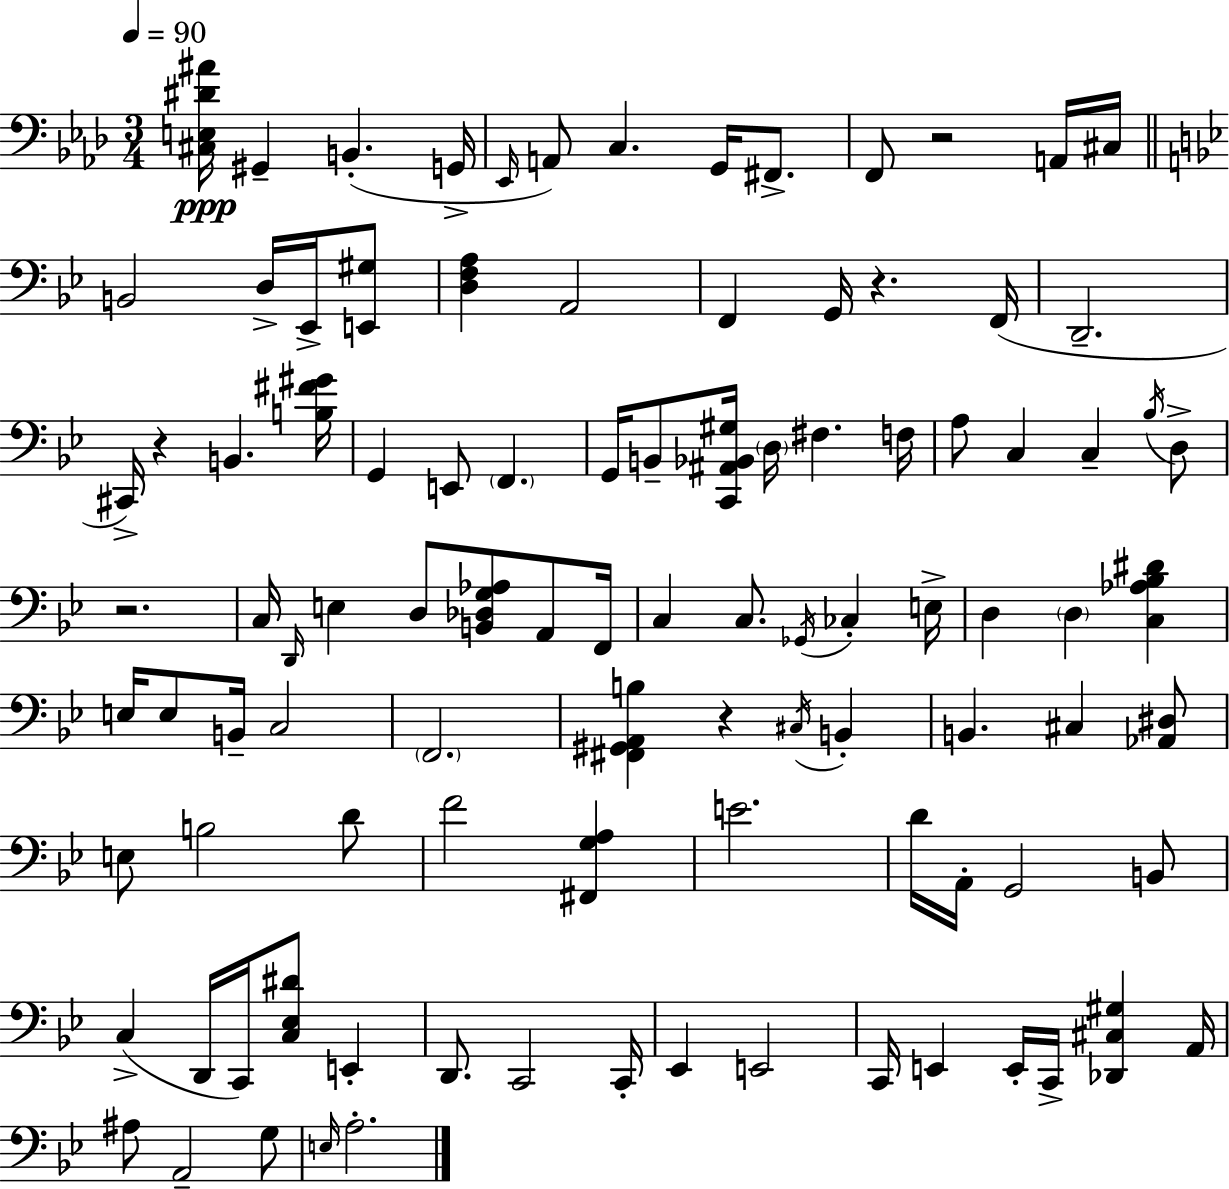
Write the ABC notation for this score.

X:1
T:
M:3/4
L:1/8
Q:1/4=90
K:Ab clef=bass
!ppp![^C,=E,^D^A]/2 !tenuto!^G,,2 (.=B,,3 !accent!=G,,/2 | {E,,/2} =A,,) C,3 G,,/2 !accent!^F,,3/2 | F,, z4 =A,,/2 ^C,/2 ||
K:Bb clef=bass
=B,,4 !accent!D,/2 !accent!E,,/2 [=E,,^G,] | [D,F,A,]2 A,,4 | F,,2 G,,/2 z3 (F,,/2 | !tenuto!D,,6 |
!accent!^C,,/2) z2 =B,,3 [=B,^F^G]/2 | G,,2 =E,, F,,3 | G,,/2 !tenuto!=B,, [C,,^A,,_B,,^G,]/2 D,/2 ^F,3 =F,/2 | A, C,2 !tenuto!C,2 {/B,/2} !accent!D, |
z6 | C,/2 {D,,/2} =E,2 D, [=B,,_D,G,_A,] =A,, F,,/2 | C,2 C,3/2 {/_G,,/2} ._C,2 !accent!=E,/2 | D,2 D,2 [C,_A,B,^D]2 |
=E,/2 =E, !tenuto!=B,,/2 C,4 | F,,6 | [^F,,^G,,A,,=B,]2 z2 {/^C,/2} .=B,,2 | =B,,3 ^C,2 [_A,,^D,] |
=E, =B,4 D | F4 [^F,,G,A,]2 | =E6 | D/2 .A,,/2 G,,4 =B,, |
(!accent!C,2 D,,/2 C,,/2) [C,E,^D] .=E,,2 | D,,3/2 C,,4 .C,,/2 | E,,2 =E,,4 | C,,/2 =E,,2 .=E,,/2 !accent!C,,/2 [_D,,^C,^G,]2 A,,/2 |
^A, !tenuto!=A,,4 G, | {=E,/2} .A,6 |]